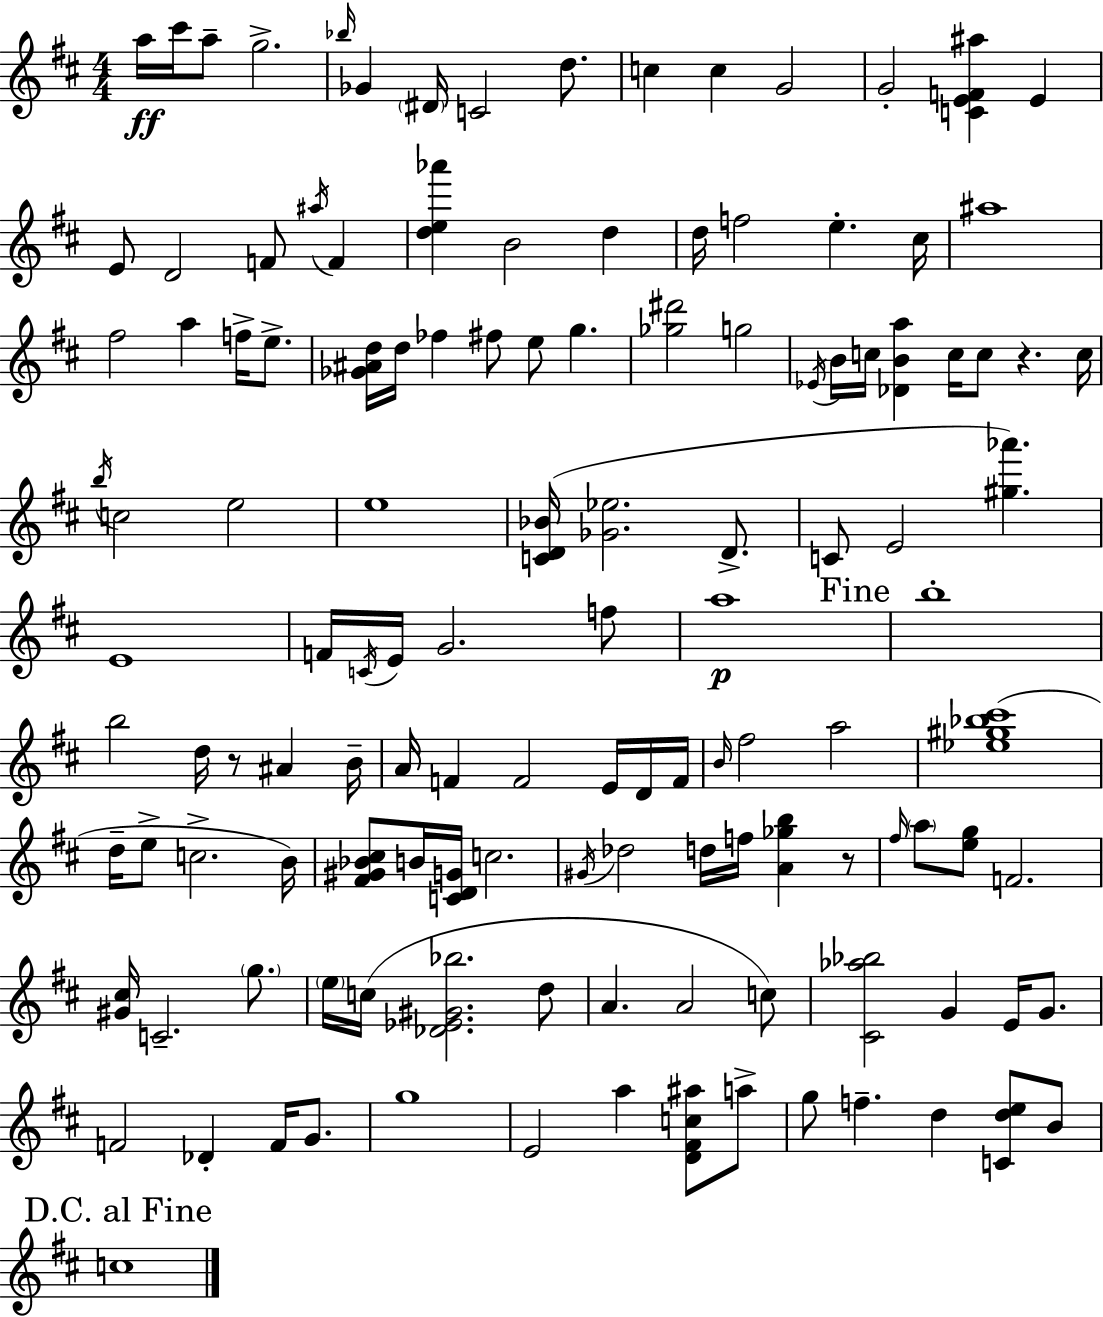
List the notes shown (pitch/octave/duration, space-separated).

A5/s C#6/s A5/e G5/h. {Bb5/s} Gb4/q D#4/s C4/h D5/e. C5/q C5/q G4/h G4/h [C4,E4,F4,A#5]/q E4/q E4/e D4/h F4/e {A#5/s} F4/q [D5,E5,Ab6]/q B4/h D5/q D5/s F5/h E5/q. C#5/s A#5/w F#5/h A5/q F5/s E5/e. [Gb4,A#4,D5]/s D5/s Fb5/q F#5/e E5/e G5/q. [Gb5,D#6]/h G5/h {Eb4/s} B4/s C5/s [Db4,B4,A5]/q C5/s C5/e R/q. C5/s {B5/s} C5/h E5/h E5/w [C4,D4,Bb4]/s [Gb4,Eb5]/h. D4/e. C4/e E4/h [G#5,Ab6]/q. E4/w F4/s {C4/s} E4/s G4/h. F5/e A5/w B5/w B5/h D5/s R/e A#4/q B4/s A4/s F4/q F4/h E4/s D4/s F4/s {B4/s} F#5/h A5/h [Eb5,G#5,Bb5,C#6]/w D5/s E5/e C5/h. B4/s [F#4,G#4,Bb4,C#5]/e B4/s [C4,D4,G4]/s C5/h. {G#4/s} Db5/h D5/s F5/s [A4,Gb5,B5]/q R/e {F#5/s} A5/e [E5,G5]/e F4/h. [G#4,C#5]/s C4/h. G5/e. E5/s C5/s [Db4,Eb4,G#4,Bb5]/h. D5/e A4/q. A4/h C5/e [C#4,Ab5,Bb5]/h G4/q E4/s G4/e. F4/h Db4/q F4/s G4/e. G5/w E4/h A5/q [D4,F#4,C5,A#5]/e A5/e G5/e F5/q. D5/q [C4,D5,E5]/e B4/e C5/w